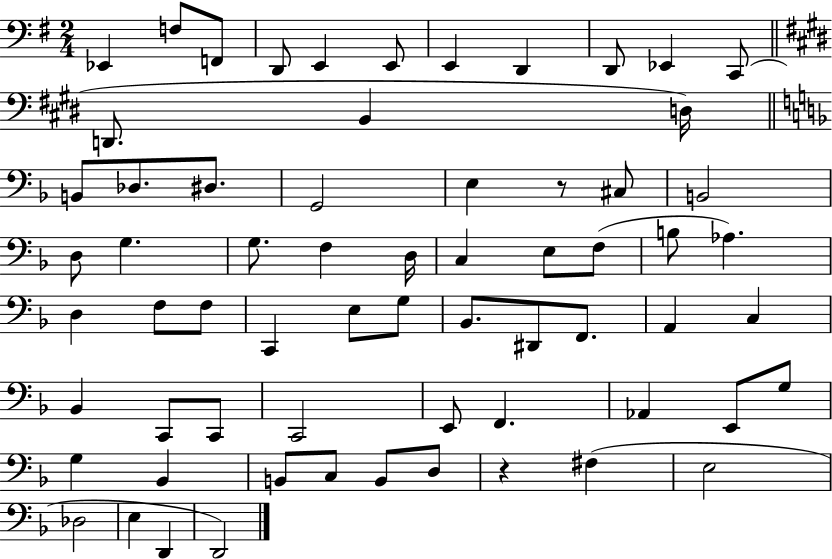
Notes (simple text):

Eb2/q F3/e F2/e D2/e E2/q E2/e E2/q D2/q D2/e Eb2/q C2/e D2/e. B2/q D3/s B2/e Db3/e. D#3/e. G2/h E3/q R/e C#3/e B2/h D3/e G3/q. G3/e. F3/q D3/s C3/q E3/e F3/e B3/e Ab3/q. D3/q F3/e F3/e C2/q E3/e G3/e Bb2/e. D#2/e F2/e. A2/q C3/q Bb2/q C2/e C2/e C2/h E2/e F2/q. Ab2/q E2/e G3/e G3/q Bb2/q B2/e C3/e B2/e D3/e R/q F#3/q E3/h Db3/h E3/q D2/q D2/h